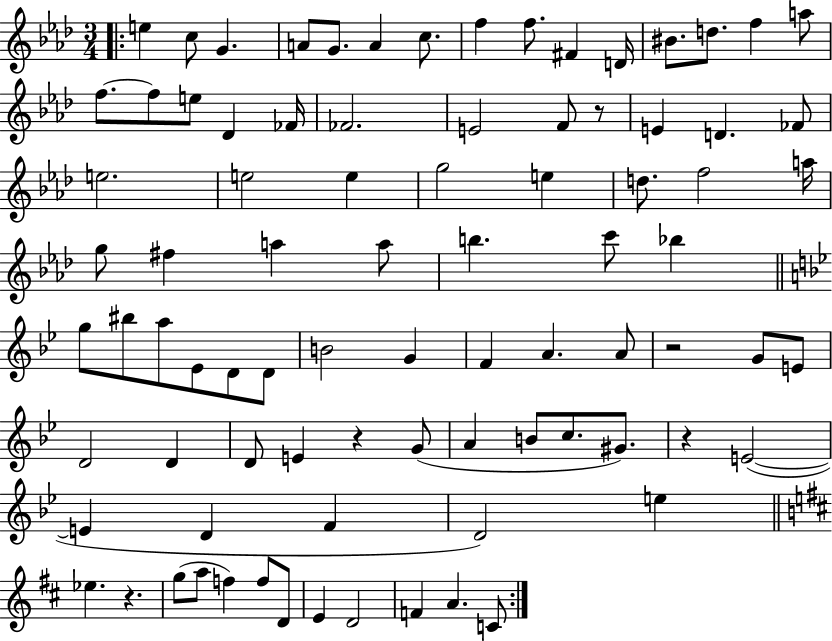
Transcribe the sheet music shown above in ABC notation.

X:1
T:
M:3/4
L:1/8
K:Ab
|: =e2 c G3 | =A G3/2 =A2 c3/2 | f2 f3/2 ^F2 =D/2 | ^B3/2 =d3/2 f2 =a |
f3/2- f =e D2 _F/2 | _F6 | =E4 F z | =E2 =D3 _F |
=e6 | =e4 =e2 | g4 =e2 | =d3/2 f4 =a/2 |
g ^f2 =a2 =a | =b3 c' _b2 ||
K:Gm
g ^b a E D D | =B4 G2 | F2 A3 A | z4 G =E |
D4 D2 | D =E2 z2 (G | A2 =B c3/2 ^G3/2) | z2 (=E4- |
=E2 D2 F2 | D4) =e2 ||
K:D
_e3 z3 | (g a =f2) =f D | E2 D4 | =F2 A3 =C :|